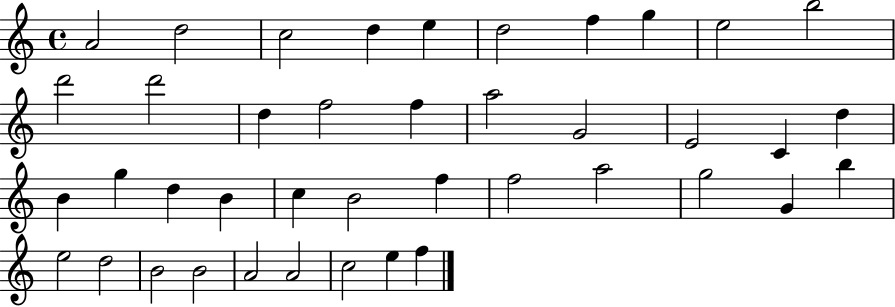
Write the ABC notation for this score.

X:1
T:
M:C
L:1/8
K:C
A4 d4 | c4 d2 e2 | d4 f2 g2 | e4 b4 |
d'4 d'4 | d2 f4 f2 | a4 G4 | E4 C2 d2 |
B2 g2 d2 B2 | c2 B4 f2 | f4 a4 | g4 G2 b2 |
e4 d4 | B4 B4 | A4 A4 | c4 e2 f2 |]